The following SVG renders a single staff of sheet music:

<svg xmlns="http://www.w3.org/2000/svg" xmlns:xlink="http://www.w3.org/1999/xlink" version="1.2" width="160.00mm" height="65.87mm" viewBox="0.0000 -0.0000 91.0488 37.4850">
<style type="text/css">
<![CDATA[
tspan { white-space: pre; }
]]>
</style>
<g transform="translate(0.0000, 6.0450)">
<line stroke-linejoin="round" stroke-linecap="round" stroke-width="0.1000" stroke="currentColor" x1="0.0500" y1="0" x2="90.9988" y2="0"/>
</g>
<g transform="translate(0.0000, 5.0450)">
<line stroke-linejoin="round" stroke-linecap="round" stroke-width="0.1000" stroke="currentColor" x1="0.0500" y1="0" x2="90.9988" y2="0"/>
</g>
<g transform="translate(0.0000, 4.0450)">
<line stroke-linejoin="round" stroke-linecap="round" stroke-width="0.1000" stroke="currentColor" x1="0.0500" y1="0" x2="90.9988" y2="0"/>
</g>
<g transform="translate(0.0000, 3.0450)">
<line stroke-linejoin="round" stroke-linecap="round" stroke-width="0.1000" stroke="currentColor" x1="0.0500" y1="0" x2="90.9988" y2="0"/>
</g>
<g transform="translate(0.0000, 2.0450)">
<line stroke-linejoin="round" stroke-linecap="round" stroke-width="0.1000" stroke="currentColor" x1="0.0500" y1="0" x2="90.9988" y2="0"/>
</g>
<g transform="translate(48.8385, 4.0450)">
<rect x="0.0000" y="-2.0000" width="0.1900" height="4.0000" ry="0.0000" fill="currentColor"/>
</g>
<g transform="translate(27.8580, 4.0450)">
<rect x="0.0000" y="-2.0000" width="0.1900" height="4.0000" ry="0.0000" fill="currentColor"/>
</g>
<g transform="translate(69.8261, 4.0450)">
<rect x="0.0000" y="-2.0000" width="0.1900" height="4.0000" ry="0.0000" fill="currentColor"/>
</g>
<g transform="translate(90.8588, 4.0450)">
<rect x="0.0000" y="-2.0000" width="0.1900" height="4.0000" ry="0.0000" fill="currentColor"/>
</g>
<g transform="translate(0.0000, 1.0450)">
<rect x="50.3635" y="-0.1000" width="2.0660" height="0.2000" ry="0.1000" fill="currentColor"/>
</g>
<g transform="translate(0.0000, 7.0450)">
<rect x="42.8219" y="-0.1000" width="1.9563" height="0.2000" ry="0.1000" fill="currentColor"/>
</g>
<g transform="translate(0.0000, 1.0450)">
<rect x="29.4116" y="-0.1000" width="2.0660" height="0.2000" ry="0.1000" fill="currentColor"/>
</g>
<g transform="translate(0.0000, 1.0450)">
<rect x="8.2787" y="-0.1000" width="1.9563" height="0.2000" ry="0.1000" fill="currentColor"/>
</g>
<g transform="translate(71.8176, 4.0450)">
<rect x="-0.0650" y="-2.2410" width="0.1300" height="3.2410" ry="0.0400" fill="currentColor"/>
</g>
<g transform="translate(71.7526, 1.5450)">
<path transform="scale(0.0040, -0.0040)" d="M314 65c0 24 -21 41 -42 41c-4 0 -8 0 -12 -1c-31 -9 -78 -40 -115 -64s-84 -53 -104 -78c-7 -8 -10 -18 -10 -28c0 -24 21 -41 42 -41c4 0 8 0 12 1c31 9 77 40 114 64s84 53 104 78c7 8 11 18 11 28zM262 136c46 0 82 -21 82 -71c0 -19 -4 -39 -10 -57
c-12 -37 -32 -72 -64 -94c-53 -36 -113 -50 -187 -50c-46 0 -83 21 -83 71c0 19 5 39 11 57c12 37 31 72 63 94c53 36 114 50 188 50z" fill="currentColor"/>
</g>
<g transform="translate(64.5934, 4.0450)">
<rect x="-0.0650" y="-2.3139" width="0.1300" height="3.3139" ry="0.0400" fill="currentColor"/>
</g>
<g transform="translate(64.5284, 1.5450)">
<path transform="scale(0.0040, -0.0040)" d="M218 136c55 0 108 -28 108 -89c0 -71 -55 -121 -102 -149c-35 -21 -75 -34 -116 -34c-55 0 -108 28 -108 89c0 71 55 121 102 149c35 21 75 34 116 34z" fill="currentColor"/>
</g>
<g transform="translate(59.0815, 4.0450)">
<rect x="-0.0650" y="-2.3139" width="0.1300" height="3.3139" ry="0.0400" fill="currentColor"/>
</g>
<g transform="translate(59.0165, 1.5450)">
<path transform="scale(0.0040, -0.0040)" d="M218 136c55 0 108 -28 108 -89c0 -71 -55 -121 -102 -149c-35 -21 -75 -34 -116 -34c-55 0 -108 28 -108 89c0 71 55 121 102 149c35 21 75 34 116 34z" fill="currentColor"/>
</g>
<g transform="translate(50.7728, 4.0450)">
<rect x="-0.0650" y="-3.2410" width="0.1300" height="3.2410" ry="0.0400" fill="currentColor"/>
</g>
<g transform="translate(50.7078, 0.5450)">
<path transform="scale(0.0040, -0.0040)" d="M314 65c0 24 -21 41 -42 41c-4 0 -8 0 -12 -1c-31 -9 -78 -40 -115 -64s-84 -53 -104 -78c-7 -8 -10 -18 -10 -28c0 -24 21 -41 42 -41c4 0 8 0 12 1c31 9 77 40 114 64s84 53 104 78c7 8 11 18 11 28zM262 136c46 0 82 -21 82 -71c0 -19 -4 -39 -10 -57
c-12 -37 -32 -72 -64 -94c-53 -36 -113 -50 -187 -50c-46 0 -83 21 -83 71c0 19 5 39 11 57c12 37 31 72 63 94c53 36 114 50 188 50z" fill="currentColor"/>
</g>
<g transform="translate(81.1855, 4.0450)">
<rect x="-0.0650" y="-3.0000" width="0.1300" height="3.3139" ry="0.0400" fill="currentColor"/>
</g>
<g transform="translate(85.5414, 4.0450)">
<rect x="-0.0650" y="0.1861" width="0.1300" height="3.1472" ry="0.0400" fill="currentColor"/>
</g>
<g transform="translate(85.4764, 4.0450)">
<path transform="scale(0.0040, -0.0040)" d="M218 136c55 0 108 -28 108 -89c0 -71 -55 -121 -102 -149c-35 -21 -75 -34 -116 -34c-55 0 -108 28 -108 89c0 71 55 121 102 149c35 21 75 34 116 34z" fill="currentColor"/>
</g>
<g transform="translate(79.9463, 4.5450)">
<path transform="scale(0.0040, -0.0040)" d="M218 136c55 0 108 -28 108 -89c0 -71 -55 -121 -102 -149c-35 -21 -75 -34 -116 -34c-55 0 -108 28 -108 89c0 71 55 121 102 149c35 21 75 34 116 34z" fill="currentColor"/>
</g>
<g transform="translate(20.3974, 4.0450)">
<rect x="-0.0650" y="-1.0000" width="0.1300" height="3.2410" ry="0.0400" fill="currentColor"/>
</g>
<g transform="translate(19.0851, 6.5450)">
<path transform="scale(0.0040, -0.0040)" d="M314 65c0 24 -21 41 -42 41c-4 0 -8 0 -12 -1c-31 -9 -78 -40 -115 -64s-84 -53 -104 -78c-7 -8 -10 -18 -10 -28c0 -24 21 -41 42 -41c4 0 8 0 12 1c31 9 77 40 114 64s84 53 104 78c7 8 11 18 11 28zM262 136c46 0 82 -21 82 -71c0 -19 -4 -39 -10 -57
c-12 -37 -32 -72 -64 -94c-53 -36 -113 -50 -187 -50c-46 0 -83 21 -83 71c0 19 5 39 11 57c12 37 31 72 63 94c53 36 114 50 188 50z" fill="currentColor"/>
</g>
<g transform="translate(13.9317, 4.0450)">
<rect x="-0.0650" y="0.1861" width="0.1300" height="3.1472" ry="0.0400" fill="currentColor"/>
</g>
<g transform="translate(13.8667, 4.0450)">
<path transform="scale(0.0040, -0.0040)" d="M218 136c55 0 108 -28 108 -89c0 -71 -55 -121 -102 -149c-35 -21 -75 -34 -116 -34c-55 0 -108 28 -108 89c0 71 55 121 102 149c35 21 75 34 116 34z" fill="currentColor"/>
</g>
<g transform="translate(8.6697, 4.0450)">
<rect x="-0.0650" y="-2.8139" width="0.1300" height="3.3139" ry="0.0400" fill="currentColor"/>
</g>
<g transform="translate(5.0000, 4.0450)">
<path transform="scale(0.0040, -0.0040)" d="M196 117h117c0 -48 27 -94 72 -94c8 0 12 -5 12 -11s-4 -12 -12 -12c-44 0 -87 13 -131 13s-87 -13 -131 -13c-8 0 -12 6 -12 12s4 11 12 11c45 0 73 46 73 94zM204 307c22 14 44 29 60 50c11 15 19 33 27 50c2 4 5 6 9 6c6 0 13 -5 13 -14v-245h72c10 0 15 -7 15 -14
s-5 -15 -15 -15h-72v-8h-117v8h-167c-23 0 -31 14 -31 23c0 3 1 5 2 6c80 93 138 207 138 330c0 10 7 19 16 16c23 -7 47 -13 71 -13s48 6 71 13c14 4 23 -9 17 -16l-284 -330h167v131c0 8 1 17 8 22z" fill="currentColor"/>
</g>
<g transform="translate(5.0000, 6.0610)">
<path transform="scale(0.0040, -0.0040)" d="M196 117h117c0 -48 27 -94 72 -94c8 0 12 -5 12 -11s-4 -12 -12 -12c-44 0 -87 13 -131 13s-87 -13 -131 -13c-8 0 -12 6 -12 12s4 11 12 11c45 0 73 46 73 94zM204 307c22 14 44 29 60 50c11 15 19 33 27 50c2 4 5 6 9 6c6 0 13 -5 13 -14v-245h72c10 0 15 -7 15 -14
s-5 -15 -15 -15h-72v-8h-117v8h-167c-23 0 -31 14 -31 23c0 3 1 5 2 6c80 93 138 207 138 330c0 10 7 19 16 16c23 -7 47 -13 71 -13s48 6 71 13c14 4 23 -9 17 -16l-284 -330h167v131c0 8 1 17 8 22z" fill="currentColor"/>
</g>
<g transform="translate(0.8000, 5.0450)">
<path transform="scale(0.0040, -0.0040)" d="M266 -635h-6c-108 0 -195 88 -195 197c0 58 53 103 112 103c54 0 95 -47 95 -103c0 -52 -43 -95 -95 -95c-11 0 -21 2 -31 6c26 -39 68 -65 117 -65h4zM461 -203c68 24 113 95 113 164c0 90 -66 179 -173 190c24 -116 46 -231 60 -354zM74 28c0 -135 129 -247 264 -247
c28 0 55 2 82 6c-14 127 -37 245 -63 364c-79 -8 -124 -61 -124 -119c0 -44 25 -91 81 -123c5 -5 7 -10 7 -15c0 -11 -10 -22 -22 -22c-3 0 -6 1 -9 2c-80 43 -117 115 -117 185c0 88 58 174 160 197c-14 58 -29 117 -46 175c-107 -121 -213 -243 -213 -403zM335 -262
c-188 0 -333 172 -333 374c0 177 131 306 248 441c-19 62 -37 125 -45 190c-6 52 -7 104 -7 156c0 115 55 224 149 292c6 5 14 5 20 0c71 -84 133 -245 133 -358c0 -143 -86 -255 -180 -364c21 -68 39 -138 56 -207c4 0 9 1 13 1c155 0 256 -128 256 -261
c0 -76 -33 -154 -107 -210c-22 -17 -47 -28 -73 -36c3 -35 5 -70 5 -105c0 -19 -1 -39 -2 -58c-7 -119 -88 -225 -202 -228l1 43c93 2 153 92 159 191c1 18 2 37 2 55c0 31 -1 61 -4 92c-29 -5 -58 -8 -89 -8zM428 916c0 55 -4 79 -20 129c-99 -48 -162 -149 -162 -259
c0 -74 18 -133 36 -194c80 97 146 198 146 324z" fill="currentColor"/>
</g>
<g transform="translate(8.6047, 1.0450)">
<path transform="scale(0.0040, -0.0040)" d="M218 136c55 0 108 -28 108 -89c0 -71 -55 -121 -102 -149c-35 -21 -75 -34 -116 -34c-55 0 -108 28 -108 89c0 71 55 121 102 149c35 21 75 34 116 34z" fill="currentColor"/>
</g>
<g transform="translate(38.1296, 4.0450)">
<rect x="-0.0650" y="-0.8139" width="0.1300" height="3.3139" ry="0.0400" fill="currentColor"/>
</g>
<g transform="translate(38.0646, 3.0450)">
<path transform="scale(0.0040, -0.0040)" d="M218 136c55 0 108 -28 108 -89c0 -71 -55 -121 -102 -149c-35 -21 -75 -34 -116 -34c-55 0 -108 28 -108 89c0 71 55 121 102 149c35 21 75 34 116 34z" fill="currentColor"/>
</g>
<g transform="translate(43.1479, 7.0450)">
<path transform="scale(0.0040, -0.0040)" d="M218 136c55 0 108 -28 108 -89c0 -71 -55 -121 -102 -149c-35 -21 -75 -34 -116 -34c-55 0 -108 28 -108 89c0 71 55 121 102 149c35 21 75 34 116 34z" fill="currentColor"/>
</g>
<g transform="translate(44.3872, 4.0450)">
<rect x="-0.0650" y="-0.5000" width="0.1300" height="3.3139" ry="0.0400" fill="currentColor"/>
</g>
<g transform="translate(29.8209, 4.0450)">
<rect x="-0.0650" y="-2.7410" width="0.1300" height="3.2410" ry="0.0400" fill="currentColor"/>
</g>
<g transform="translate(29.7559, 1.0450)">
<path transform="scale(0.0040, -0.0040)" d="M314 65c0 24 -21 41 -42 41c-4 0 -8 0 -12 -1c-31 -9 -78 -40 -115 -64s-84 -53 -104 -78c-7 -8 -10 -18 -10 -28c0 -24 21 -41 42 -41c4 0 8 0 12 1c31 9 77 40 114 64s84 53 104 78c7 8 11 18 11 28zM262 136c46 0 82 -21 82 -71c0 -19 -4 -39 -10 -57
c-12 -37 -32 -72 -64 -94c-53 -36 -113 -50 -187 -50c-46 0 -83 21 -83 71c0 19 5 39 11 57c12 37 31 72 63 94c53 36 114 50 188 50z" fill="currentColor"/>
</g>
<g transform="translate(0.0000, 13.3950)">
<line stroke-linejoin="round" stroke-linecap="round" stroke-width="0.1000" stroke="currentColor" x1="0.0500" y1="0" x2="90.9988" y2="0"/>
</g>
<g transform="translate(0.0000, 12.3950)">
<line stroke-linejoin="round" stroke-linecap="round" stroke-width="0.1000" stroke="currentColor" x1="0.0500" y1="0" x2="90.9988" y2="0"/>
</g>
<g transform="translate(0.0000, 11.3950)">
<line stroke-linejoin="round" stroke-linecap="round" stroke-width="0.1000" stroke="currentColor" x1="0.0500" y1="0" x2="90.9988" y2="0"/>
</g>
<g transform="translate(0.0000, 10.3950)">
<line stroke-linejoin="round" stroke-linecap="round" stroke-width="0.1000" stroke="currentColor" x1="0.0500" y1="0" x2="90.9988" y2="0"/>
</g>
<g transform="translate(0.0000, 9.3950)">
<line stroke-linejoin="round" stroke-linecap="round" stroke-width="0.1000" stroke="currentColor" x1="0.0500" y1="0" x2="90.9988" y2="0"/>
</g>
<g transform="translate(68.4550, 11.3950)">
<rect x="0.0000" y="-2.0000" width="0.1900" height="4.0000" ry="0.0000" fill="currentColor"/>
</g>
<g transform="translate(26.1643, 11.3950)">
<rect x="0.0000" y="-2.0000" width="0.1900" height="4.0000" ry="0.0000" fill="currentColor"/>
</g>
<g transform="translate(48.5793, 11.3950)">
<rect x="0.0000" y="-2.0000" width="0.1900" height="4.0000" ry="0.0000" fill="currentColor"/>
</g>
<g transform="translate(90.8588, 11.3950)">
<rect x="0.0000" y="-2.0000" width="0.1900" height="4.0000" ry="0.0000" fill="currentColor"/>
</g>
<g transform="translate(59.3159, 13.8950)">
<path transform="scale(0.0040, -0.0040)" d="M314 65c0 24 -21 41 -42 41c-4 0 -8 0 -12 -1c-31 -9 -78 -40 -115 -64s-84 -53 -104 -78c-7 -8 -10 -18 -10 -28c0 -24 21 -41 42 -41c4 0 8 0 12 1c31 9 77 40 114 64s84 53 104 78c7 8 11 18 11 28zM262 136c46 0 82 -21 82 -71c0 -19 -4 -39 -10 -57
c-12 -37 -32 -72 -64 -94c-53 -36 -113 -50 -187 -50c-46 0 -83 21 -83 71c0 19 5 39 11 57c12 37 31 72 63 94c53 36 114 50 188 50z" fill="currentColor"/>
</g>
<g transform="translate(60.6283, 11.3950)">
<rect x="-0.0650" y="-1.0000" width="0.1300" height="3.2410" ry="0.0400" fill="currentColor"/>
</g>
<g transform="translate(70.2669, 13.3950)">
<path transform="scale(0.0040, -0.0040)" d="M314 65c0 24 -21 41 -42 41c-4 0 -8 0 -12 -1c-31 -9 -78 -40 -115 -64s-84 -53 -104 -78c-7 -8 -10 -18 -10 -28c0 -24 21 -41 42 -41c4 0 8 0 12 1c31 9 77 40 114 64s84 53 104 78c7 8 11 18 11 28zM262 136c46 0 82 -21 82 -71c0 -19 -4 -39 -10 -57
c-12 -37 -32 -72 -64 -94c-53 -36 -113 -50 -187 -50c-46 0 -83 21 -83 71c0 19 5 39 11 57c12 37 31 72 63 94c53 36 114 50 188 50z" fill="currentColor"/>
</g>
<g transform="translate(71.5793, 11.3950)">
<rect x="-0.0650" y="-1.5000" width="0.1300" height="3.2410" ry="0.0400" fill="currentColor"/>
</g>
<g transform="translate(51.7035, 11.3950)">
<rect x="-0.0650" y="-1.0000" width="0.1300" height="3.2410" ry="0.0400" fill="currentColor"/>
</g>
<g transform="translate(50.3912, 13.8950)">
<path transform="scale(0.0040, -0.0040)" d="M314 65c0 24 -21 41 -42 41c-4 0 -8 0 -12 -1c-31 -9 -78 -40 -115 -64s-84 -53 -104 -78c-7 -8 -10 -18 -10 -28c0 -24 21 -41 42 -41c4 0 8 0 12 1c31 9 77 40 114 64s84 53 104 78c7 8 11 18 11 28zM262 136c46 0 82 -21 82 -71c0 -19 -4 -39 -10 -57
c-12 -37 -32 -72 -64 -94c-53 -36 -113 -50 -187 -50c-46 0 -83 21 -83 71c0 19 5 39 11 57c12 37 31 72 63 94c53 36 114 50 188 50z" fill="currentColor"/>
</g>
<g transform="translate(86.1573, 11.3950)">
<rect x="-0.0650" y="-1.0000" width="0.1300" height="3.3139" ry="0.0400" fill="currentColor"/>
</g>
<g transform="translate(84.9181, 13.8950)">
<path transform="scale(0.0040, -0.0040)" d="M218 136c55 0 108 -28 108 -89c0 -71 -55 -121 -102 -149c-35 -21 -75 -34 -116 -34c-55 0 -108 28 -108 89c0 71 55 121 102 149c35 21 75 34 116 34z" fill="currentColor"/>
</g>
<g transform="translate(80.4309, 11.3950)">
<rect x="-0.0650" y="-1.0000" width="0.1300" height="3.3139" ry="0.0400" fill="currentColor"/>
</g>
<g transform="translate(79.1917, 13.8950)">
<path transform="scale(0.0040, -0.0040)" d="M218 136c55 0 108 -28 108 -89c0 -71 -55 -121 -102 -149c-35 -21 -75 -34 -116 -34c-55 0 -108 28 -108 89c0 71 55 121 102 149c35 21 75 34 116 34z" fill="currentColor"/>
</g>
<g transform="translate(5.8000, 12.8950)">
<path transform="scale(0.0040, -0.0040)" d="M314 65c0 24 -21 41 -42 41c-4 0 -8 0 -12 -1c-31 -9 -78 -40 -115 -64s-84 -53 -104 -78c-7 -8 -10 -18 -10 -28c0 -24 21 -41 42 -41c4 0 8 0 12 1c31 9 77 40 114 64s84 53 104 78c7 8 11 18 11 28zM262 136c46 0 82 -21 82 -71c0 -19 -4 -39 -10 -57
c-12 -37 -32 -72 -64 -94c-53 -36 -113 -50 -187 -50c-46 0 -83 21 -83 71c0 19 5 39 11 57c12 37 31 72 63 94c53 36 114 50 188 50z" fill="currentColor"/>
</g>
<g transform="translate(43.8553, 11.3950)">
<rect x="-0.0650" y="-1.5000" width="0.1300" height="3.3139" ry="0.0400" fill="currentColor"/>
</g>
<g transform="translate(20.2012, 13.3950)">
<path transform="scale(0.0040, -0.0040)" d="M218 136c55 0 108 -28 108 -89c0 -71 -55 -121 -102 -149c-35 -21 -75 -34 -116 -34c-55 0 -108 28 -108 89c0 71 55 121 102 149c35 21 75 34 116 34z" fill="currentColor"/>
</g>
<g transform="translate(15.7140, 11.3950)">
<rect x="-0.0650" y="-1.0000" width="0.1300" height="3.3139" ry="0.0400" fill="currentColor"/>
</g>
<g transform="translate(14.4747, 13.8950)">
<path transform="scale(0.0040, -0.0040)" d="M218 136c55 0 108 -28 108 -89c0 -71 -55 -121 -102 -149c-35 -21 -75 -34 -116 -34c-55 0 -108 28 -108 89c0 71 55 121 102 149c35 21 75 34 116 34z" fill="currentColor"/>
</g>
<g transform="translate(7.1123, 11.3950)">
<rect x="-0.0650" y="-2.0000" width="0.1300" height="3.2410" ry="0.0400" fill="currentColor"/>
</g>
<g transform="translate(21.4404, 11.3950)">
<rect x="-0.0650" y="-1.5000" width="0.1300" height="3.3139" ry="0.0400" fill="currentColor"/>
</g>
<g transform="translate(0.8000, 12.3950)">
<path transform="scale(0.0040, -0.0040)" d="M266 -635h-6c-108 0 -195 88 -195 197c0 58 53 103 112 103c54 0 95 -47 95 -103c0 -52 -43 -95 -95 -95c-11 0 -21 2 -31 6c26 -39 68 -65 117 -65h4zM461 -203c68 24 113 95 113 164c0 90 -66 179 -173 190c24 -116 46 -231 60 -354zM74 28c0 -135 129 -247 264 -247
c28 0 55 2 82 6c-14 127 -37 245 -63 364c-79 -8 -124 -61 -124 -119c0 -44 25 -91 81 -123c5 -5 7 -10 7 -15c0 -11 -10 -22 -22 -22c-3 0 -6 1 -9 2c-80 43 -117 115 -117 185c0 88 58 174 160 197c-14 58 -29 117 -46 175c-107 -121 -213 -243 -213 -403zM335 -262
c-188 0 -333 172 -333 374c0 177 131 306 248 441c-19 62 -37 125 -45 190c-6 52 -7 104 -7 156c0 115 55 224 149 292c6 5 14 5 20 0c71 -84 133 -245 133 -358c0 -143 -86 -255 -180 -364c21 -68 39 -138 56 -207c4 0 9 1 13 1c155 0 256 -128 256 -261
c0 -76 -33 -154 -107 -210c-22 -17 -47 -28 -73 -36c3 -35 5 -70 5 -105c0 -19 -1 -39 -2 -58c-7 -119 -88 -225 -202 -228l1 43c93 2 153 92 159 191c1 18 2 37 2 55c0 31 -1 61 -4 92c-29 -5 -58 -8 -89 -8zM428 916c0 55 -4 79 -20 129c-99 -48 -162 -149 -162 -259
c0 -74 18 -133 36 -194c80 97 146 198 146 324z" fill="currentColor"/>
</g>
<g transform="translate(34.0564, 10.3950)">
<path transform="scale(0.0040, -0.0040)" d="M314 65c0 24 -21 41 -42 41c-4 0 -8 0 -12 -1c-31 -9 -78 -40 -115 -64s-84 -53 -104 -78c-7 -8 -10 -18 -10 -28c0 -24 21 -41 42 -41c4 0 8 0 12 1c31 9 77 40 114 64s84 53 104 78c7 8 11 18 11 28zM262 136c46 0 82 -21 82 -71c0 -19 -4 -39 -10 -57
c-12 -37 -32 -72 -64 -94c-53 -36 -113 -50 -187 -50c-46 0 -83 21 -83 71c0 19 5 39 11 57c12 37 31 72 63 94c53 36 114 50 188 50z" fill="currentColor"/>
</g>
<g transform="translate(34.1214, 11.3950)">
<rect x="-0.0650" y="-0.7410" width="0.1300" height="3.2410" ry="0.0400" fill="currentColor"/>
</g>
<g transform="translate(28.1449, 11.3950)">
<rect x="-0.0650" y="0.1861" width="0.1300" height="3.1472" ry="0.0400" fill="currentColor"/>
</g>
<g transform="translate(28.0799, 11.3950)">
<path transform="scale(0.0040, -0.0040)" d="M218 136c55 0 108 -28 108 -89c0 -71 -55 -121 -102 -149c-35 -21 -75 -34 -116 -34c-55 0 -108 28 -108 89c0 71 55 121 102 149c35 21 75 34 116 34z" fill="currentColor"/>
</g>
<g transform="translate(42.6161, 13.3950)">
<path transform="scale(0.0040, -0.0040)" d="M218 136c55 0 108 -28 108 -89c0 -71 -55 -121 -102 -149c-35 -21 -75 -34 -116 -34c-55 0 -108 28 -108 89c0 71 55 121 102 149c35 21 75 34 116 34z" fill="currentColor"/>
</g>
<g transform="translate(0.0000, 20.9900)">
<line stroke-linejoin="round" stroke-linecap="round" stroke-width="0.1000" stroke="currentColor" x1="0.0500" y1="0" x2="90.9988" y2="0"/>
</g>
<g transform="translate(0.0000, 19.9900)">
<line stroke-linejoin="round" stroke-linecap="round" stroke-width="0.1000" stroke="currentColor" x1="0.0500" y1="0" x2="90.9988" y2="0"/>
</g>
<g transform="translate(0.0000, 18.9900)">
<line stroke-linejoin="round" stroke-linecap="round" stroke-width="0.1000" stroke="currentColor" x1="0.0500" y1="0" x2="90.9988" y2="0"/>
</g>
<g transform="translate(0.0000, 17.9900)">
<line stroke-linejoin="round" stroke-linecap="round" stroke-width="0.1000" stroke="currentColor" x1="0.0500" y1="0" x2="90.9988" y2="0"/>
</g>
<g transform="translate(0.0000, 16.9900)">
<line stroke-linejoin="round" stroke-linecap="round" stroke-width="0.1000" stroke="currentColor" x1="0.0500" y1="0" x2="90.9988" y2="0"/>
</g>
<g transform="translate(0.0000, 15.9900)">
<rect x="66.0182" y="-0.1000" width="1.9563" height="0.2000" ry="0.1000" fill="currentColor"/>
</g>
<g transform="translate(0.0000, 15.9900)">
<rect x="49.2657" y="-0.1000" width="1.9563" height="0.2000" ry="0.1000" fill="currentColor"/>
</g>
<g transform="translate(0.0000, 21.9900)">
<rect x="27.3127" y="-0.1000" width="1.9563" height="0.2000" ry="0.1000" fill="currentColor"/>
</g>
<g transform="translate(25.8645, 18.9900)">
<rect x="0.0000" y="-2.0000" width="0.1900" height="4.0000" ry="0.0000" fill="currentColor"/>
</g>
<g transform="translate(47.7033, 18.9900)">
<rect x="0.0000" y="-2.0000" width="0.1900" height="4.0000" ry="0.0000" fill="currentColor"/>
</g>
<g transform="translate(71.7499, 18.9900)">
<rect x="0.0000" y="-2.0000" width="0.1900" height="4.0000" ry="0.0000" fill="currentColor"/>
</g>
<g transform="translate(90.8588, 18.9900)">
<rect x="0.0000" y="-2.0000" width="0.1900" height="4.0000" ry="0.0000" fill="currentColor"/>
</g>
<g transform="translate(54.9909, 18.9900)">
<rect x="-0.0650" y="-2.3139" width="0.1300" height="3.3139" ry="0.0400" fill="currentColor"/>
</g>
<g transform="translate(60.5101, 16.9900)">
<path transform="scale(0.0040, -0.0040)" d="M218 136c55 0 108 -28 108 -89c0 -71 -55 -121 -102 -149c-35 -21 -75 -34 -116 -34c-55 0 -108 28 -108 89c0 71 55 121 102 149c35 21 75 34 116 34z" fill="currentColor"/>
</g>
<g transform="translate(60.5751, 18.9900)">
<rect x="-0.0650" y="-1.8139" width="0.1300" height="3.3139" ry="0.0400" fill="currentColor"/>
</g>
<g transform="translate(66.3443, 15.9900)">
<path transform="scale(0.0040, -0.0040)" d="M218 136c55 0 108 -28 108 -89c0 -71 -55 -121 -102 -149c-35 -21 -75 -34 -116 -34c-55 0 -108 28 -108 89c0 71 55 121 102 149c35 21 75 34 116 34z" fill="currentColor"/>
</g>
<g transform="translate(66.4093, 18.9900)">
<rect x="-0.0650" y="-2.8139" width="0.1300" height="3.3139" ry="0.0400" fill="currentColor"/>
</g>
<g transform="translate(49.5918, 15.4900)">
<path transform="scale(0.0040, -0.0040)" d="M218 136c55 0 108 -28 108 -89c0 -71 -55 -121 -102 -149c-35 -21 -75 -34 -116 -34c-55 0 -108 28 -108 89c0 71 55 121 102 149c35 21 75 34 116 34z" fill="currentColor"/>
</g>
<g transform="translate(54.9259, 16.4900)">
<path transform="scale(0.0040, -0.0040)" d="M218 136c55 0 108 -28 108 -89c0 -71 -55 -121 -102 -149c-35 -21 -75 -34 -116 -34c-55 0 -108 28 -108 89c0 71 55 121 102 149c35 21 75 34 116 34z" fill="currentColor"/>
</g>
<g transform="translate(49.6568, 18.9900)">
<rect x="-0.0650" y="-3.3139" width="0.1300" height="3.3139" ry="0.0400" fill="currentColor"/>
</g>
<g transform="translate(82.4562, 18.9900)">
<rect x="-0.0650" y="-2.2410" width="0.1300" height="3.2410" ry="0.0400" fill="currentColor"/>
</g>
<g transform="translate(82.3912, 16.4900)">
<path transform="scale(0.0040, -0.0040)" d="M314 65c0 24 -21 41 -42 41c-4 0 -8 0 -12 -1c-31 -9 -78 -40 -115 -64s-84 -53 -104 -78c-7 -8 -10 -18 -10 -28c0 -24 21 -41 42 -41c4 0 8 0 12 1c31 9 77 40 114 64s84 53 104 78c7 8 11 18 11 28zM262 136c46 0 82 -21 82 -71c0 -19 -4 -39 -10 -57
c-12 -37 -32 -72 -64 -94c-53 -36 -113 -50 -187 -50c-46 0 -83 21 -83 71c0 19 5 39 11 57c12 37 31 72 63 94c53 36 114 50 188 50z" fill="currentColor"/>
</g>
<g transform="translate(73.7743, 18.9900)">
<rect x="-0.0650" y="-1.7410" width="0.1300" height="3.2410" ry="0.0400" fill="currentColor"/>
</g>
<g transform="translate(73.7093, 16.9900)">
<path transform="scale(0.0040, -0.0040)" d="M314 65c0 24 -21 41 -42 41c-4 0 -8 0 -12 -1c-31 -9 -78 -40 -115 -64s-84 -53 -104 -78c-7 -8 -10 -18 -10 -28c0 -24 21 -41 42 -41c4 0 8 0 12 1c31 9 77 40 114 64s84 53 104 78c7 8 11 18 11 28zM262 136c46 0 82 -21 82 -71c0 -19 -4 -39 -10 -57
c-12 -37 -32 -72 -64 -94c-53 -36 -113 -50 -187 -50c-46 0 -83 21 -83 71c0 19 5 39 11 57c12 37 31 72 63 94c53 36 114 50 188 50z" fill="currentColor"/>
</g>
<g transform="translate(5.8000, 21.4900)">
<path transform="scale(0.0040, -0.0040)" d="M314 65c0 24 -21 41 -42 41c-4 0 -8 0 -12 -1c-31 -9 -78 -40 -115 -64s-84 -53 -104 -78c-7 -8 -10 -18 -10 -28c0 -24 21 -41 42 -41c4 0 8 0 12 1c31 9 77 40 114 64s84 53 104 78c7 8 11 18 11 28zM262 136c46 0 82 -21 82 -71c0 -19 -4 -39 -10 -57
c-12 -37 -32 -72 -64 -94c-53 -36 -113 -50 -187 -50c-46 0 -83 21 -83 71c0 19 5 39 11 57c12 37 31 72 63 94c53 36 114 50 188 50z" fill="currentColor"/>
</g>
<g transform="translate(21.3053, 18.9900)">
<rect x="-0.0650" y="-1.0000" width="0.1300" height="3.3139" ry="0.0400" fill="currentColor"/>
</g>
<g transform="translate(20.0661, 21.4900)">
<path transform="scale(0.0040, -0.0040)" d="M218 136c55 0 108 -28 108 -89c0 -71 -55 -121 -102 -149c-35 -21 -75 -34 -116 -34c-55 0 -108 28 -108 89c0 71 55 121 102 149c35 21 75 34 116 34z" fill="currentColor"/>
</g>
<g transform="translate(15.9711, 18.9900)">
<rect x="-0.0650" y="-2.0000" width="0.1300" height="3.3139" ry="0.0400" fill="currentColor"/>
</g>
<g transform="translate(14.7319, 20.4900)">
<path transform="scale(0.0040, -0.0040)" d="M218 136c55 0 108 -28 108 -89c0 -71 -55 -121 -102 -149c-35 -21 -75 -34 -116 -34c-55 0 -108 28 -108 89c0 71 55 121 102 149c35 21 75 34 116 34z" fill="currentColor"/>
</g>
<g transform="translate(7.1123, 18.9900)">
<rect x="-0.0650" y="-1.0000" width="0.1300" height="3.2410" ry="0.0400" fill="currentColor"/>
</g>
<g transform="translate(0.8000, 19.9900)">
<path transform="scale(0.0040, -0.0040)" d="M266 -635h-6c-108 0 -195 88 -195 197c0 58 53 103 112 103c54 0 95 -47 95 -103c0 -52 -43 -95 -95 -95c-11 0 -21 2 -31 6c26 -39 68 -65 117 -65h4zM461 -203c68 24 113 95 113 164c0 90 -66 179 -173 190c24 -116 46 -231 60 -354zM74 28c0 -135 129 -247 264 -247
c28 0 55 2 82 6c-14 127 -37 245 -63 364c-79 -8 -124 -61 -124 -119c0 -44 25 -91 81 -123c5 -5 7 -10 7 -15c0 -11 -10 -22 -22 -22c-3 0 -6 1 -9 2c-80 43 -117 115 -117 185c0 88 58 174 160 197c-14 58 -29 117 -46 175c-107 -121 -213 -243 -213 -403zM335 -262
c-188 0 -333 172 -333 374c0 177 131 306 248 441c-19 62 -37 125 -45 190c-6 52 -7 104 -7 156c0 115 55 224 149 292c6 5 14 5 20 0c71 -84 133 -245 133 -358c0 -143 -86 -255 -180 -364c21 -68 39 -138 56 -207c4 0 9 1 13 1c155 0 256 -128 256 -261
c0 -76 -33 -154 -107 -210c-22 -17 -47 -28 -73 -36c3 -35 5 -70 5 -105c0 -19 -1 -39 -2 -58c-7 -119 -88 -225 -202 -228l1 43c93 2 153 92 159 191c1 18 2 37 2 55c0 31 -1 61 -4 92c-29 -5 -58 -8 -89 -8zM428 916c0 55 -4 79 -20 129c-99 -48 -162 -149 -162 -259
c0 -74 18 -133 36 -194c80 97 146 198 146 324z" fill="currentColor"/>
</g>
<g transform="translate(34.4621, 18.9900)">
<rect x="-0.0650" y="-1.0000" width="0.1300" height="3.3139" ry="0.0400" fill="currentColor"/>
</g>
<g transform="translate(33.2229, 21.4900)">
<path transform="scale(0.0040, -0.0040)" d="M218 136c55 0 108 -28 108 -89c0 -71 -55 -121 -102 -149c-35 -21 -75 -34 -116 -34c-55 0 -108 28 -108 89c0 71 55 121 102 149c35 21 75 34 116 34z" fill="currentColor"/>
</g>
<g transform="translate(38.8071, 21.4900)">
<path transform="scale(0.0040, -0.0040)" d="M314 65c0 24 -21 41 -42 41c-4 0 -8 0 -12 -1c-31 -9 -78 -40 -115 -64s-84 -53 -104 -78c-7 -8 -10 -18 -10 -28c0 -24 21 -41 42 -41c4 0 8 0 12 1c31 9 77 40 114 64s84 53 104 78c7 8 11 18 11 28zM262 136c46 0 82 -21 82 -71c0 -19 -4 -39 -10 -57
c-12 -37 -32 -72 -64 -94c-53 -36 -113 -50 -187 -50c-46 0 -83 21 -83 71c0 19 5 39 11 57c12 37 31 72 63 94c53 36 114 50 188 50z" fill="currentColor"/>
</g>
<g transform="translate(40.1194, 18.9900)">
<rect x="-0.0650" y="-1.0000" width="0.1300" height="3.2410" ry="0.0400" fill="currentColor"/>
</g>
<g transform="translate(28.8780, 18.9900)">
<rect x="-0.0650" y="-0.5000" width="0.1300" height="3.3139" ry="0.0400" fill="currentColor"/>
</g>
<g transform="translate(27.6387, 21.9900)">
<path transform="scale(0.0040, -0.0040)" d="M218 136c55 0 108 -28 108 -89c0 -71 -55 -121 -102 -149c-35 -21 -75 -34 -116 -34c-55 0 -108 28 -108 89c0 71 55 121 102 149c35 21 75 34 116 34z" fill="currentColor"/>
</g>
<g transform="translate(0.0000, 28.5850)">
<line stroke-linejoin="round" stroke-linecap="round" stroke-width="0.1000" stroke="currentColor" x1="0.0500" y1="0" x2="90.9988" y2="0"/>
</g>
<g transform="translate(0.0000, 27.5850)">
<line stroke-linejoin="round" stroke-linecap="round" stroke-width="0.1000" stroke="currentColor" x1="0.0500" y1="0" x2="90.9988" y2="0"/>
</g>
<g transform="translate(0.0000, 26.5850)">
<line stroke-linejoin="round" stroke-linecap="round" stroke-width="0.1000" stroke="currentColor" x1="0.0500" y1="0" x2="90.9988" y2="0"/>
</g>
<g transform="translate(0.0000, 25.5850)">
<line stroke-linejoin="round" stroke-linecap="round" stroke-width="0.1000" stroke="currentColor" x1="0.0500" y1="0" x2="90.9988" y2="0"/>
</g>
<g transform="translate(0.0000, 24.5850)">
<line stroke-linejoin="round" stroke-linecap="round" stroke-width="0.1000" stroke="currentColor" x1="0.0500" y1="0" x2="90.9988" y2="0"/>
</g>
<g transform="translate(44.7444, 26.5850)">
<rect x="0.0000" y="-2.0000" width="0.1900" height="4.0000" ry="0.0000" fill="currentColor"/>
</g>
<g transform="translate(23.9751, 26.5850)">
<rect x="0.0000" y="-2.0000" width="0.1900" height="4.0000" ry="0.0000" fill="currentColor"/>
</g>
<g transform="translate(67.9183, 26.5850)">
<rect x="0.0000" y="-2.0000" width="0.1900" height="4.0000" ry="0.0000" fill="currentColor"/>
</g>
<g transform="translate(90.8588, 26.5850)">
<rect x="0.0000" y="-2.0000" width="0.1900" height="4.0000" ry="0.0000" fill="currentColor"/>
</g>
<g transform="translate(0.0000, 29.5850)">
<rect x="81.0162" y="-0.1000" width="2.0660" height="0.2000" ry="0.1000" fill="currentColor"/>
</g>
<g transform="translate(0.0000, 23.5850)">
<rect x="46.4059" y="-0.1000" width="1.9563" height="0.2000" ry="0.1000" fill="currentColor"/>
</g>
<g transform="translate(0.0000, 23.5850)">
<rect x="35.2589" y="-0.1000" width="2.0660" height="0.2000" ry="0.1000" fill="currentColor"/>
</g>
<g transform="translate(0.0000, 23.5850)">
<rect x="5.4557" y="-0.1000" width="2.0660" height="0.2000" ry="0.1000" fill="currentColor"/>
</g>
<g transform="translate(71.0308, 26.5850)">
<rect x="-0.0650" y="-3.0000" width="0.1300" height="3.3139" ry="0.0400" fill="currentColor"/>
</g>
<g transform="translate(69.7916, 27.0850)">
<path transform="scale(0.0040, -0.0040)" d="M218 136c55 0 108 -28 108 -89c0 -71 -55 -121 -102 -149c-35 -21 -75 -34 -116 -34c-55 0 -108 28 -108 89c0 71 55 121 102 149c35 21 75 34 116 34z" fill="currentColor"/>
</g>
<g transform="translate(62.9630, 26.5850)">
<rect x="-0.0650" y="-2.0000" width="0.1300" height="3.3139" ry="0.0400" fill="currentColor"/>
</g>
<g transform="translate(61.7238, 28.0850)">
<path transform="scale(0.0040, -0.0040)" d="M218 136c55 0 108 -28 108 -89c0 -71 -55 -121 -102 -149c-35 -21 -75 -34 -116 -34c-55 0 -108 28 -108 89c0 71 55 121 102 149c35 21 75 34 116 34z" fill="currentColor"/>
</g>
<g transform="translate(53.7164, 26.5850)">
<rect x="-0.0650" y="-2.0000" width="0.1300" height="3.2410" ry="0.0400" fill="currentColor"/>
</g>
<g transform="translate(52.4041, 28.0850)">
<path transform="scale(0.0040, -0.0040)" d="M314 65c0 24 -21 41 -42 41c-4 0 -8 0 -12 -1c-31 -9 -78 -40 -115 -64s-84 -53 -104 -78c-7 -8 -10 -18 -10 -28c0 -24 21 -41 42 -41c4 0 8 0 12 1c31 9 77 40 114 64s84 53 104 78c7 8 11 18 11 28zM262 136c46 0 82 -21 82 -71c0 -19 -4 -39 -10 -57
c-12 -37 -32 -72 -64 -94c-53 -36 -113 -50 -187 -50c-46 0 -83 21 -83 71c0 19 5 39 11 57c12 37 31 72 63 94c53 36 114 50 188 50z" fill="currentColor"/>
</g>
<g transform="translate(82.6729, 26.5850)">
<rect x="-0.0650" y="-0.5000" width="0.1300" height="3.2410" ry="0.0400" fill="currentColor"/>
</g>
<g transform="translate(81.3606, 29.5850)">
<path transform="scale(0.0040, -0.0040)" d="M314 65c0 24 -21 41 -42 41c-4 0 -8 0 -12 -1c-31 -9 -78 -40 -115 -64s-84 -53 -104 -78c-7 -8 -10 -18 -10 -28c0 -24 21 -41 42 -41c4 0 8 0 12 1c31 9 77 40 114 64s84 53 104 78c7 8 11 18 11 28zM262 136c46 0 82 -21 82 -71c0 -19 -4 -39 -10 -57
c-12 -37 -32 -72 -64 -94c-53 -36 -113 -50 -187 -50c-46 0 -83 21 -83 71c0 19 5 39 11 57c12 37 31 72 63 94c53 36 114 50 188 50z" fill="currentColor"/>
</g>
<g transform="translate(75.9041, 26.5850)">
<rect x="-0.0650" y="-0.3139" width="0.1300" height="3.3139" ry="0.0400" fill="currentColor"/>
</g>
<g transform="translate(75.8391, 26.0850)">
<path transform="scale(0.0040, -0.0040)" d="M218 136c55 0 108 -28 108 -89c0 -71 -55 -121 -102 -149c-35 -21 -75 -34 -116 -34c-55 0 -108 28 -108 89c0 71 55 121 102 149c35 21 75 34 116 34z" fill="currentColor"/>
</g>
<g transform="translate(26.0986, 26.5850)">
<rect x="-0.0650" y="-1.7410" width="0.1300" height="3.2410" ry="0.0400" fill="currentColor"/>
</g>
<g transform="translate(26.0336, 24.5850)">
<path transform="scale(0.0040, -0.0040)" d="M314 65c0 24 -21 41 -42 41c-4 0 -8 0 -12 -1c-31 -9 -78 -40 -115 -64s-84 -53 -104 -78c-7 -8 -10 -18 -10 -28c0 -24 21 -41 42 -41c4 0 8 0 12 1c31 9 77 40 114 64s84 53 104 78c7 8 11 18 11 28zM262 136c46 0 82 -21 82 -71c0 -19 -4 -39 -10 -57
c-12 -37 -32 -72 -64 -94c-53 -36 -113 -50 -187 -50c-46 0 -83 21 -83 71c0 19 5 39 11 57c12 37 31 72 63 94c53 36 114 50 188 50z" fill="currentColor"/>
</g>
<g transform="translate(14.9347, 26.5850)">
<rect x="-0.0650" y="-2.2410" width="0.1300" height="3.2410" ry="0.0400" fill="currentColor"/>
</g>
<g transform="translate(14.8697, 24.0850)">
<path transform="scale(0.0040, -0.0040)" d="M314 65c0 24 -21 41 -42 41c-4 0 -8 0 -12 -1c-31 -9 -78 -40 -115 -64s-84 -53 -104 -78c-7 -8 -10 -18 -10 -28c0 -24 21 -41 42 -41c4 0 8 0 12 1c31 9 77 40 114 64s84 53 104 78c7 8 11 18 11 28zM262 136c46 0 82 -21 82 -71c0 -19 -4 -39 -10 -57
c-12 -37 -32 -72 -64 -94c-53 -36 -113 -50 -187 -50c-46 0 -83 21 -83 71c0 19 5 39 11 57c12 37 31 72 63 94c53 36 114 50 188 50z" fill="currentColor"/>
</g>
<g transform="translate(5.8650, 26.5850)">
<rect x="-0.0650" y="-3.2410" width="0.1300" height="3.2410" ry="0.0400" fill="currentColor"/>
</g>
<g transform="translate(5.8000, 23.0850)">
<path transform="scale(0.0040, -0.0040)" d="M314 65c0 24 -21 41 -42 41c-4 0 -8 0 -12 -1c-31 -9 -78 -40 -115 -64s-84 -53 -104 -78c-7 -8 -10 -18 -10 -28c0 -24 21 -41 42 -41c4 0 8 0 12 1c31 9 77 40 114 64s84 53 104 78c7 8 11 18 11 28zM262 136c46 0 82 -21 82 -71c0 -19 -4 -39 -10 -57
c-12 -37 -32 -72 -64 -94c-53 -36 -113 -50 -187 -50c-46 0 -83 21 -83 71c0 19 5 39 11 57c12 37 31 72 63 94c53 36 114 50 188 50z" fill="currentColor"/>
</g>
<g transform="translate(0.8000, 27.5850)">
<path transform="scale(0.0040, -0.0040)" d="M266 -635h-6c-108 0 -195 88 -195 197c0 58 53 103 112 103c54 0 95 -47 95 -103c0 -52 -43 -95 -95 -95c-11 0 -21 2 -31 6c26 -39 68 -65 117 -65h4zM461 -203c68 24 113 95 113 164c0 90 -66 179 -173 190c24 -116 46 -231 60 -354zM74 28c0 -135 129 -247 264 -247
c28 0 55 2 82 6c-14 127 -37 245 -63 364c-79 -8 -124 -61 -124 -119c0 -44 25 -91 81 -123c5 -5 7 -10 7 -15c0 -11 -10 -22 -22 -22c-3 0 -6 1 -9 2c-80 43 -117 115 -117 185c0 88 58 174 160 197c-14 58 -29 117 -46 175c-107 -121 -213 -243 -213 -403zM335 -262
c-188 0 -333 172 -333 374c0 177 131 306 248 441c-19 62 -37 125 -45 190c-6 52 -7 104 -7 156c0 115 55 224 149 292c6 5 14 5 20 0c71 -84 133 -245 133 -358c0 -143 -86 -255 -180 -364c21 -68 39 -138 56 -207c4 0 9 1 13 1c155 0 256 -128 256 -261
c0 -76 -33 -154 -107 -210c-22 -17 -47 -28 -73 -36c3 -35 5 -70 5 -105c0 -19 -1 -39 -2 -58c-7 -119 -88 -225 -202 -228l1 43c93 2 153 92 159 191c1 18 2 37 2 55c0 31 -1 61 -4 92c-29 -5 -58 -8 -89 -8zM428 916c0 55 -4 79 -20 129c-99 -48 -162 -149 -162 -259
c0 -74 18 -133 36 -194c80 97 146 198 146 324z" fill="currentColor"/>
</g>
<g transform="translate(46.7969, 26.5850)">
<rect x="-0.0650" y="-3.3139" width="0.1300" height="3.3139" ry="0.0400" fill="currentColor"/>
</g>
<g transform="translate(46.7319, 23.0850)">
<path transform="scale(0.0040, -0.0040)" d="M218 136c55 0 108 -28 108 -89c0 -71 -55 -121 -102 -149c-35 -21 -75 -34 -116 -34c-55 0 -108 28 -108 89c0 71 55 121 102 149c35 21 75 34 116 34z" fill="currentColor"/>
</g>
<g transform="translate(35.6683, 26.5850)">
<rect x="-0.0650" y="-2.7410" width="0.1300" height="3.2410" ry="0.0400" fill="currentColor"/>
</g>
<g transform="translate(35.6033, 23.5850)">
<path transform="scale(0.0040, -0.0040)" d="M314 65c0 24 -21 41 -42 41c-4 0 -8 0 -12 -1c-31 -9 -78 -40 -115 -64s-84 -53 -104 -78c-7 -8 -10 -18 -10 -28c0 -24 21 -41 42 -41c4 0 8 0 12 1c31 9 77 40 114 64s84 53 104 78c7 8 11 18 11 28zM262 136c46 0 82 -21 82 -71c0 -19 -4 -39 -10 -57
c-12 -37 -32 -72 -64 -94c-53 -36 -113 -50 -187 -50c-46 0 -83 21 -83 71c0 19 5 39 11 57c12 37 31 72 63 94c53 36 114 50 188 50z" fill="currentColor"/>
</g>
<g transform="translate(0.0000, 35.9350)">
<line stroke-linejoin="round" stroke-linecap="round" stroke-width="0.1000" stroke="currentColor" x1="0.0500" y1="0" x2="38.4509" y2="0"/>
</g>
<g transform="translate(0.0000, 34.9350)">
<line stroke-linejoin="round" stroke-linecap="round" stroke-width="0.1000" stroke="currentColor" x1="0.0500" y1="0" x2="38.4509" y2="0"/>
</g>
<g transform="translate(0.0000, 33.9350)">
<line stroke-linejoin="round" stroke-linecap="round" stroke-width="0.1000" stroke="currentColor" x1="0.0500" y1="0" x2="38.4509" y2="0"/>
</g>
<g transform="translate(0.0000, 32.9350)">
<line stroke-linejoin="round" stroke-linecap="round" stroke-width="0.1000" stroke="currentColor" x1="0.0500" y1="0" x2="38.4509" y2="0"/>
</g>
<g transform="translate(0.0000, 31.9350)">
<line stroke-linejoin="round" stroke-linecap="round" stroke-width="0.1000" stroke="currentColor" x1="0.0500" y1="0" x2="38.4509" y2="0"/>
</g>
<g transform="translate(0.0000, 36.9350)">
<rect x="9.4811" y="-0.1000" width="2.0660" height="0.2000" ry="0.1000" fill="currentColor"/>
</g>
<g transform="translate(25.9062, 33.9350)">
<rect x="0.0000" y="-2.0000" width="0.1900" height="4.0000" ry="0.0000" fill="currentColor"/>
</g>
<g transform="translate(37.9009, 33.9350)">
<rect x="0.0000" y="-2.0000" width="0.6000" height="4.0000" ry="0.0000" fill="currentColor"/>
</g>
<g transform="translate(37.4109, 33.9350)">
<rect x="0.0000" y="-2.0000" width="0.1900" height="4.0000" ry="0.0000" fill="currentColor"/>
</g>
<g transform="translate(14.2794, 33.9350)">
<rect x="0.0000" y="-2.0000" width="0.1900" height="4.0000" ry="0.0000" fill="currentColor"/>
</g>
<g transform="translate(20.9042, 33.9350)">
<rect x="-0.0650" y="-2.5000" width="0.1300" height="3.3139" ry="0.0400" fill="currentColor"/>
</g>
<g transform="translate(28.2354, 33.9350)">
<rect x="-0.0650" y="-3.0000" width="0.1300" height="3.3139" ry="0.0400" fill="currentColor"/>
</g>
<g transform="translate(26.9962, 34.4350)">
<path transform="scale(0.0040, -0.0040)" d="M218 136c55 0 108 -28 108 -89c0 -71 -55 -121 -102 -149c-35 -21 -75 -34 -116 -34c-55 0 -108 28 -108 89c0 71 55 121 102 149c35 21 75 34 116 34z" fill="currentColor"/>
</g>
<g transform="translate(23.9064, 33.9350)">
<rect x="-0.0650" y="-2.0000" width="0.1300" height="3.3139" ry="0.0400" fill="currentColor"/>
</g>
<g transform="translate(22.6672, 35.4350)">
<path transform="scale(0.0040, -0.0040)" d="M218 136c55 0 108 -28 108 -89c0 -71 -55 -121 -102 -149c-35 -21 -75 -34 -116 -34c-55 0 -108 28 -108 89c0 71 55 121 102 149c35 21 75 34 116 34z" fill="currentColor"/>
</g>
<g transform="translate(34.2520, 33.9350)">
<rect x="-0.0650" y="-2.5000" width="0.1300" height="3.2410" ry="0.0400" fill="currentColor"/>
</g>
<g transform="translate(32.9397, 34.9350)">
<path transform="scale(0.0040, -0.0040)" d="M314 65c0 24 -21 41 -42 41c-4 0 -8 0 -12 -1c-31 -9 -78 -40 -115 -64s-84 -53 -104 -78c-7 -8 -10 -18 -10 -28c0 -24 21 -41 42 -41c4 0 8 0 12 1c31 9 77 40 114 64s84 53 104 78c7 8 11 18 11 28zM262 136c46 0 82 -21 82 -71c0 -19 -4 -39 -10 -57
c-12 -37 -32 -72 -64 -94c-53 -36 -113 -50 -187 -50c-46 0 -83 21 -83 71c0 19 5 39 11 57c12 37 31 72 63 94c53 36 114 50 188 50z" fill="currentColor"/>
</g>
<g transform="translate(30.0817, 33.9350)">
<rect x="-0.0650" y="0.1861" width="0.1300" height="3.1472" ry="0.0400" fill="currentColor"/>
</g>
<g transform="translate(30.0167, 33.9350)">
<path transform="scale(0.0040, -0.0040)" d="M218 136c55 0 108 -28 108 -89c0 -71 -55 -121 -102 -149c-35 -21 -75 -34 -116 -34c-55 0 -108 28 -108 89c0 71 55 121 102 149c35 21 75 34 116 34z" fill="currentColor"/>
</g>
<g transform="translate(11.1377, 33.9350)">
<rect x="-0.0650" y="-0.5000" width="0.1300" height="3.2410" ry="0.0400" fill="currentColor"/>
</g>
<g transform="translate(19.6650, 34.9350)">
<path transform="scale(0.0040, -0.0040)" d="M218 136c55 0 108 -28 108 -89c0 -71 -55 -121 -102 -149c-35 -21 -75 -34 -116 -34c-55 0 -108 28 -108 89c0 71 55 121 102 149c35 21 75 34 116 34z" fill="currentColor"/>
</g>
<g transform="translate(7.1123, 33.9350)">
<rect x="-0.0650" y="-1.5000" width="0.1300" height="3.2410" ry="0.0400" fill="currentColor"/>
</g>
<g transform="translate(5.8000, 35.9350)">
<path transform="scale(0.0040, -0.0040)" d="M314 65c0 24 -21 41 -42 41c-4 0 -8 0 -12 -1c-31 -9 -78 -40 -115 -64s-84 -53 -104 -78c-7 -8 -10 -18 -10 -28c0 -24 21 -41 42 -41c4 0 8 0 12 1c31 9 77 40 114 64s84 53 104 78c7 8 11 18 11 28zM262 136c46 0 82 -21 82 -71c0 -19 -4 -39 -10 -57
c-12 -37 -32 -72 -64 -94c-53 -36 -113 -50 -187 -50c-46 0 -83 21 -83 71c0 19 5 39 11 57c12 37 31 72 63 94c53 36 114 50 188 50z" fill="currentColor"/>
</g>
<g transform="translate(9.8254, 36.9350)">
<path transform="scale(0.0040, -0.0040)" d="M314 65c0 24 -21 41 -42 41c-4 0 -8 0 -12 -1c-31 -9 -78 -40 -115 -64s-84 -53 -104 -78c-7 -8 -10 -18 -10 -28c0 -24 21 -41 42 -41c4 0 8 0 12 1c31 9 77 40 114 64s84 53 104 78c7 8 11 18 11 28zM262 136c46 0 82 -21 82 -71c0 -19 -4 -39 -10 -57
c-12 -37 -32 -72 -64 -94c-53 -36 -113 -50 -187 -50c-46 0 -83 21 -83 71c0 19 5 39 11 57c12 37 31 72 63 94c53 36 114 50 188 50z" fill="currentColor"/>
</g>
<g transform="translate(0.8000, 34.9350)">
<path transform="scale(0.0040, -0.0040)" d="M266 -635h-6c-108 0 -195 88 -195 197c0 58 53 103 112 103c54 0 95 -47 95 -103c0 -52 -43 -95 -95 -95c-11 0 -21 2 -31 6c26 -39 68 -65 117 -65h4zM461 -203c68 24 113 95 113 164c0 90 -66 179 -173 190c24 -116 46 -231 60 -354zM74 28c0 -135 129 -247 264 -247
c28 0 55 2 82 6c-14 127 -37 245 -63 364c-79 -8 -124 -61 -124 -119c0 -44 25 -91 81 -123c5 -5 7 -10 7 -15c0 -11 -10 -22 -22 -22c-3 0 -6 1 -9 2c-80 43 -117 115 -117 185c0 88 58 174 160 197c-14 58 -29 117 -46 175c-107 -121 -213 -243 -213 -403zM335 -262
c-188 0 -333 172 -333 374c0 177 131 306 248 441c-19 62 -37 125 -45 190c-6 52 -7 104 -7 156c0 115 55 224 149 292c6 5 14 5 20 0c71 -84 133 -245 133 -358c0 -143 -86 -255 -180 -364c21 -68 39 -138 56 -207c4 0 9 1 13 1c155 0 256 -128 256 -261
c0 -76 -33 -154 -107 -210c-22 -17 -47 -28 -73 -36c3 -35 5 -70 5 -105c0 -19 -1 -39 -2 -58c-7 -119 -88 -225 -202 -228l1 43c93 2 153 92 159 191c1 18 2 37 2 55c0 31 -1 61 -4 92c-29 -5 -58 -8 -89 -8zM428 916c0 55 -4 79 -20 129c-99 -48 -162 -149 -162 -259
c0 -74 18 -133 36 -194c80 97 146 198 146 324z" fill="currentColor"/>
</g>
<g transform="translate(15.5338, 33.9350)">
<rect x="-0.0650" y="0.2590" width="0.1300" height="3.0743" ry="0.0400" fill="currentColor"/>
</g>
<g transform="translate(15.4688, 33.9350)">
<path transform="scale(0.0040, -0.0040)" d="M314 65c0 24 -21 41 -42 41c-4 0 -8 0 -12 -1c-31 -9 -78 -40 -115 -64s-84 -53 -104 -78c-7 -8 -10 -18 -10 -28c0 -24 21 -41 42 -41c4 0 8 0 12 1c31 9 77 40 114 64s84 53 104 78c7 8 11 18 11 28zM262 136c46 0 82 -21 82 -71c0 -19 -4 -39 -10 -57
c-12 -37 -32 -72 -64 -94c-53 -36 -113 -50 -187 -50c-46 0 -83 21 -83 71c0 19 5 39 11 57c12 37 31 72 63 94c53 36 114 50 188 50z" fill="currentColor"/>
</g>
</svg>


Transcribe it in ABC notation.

X:1
T:
M:4/4
L:1/8
K:C
a2 B2 D4 | a4 d2 C2 | b4 g2 g2 | g4 A2 B2 |
F4 D2 E2 | B2 d4 E2 | D4 D4 | E4 D2 D2 |
D4 F2 D2 | C2 D2 D4 | b2 g2 f2 a2 | f4 g4 |
b4 g4 | f4 a4 | b2 F4 F2 | A2 c2 C4 |
E4 C4 | B4 G2 F2 | A2 B2 G4 |]